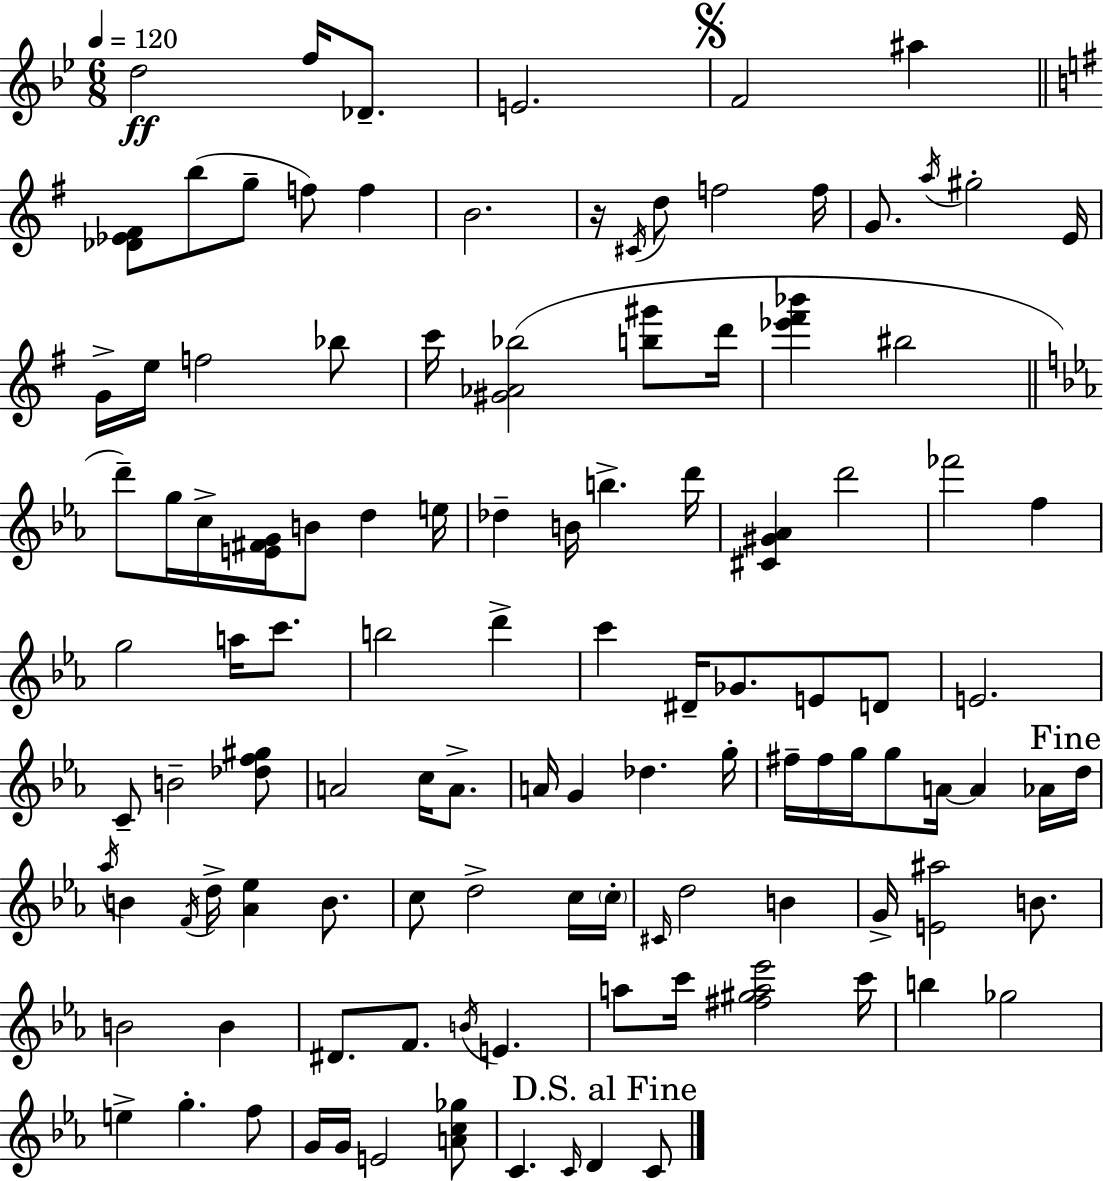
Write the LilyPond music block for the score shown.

{
  \clef treble
  \numericTimeSignature
  \time 6/8
  \key bes \major
  \tempo 4 = 120
  d''2\ff f''16 des'8.-- | e'2. | \mark \markup { \musicglyph "scripts.segno" } f'2 ais''4 | \bar "||" \break \key g \major <des' ees' fis'>8 b''8( g''8-- f''8) f''4 | b'2. | r16 \acciaccatura { cis'16 } d''8 f''2 f''16 | g'8. \acciaccatura { a''16 } gis''2-. e'16 | \break g'16-> e''16 f''2 bes''8 | c'''16 <gis' aes' bes''>2( <b'' gis'''>8 d'''16 | <ees''' fis''' bes'''>4 bis''2 | \bar "||" \break \key ees \major d'''8--) g''16 c''16-> <e' fis' g'>16 b'8 d''4 e''16 | des''4-- b'16 b''4.-> d'''16 | <cis' gis' aes'>4 d'''2 | fes'''2 f''4 | \break g''2 a''16 c'''8. | b''2 d'''4-> | c'''4 dis'16-- ges'8. e'8 d'8 | e'2. | \break c'8-- b'2-- <des'' f'' gis''>8 | a'2 c''16 a'8.-> | a'16 g'4 des''4. g''16-. | fis''16-- fis''16 g''16 g''8 a'16~ a'4 aes'16 d''16 | \break \once \override Score.RehearsalMark.break-visibility = #begin-of-line-invisible \once \override Score.RehearsalMark.self-alignment-X = #RIGHT \mark "Fine" \acciaccatura { aes''16 } b'4 \acciaccatura { f'16 } d''16-> <aes' ees''>4 b'8. | c''8 d''2-> c''16 \parenthesize c''16-. | \grace { cis'16 } d''2 b'4 | g'16-> <e' ais''>2 b'8. | \break b'2 b'4 | dis'8. f'8. \acciaccatura { b'16 } e'4. | a''8 c'''16 <fis'' gis'' a'' ees'''>2 c'''16 | b''4 ges''2 | \break e''4-> g''4.-. f''8 | g'16 g'16 e'2 <a' c'' ges''>8 | c'4. \grace { c'16 } d'4 c'8 | \once \override Score.RehearsalMark.break-visibility = #begin-of-line-invisible \once \override Score.RehearsalMark.self-alignment-X = #RIGHT \mark "D.S. al Fine" \bar "|."
}